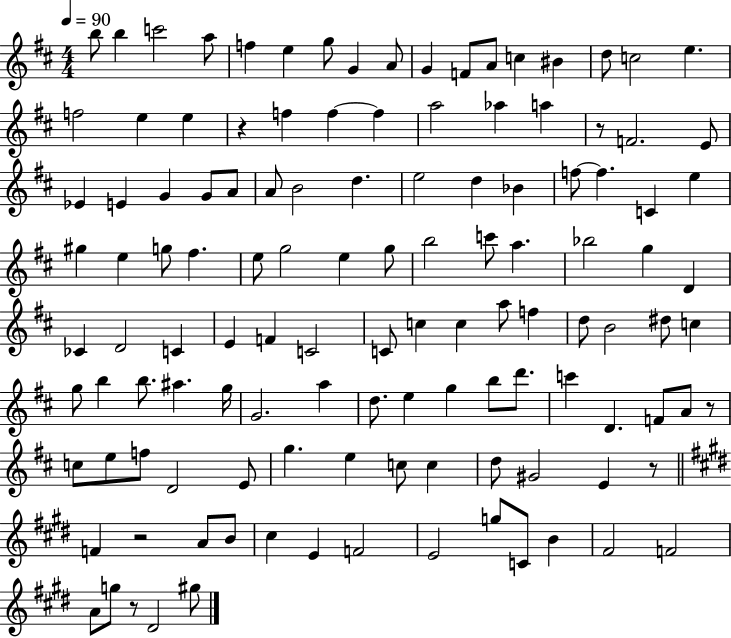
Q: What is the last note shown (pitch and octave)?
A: G#5